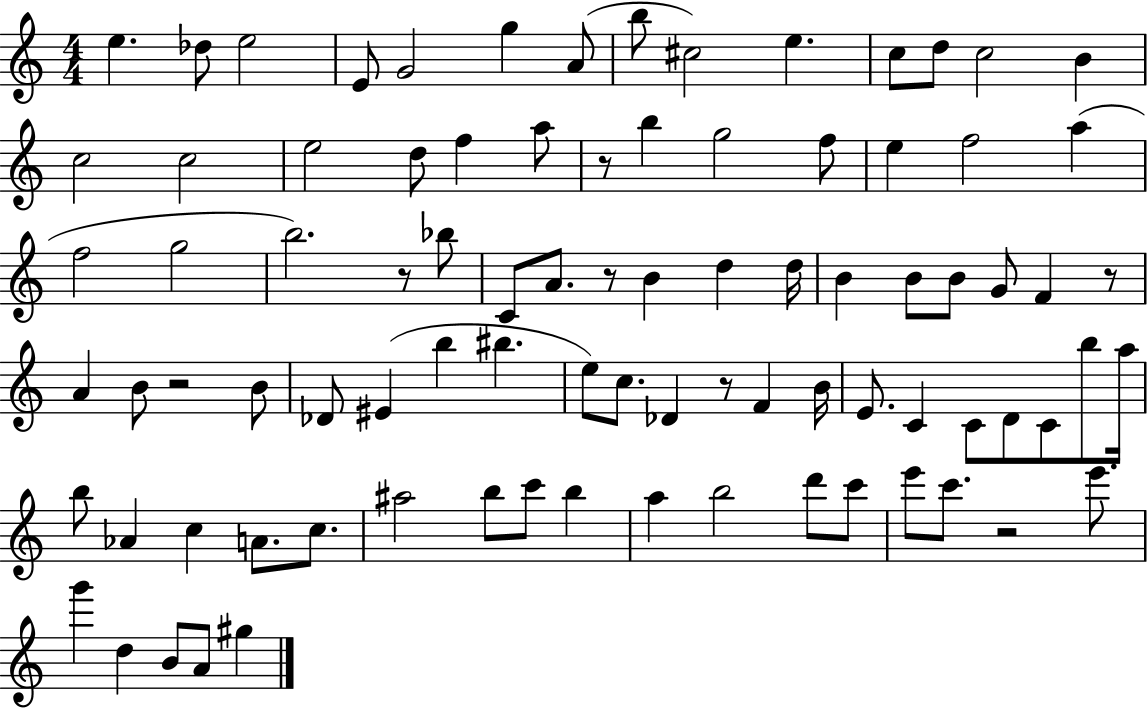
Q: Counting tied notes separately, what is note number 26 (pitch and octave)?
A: A5